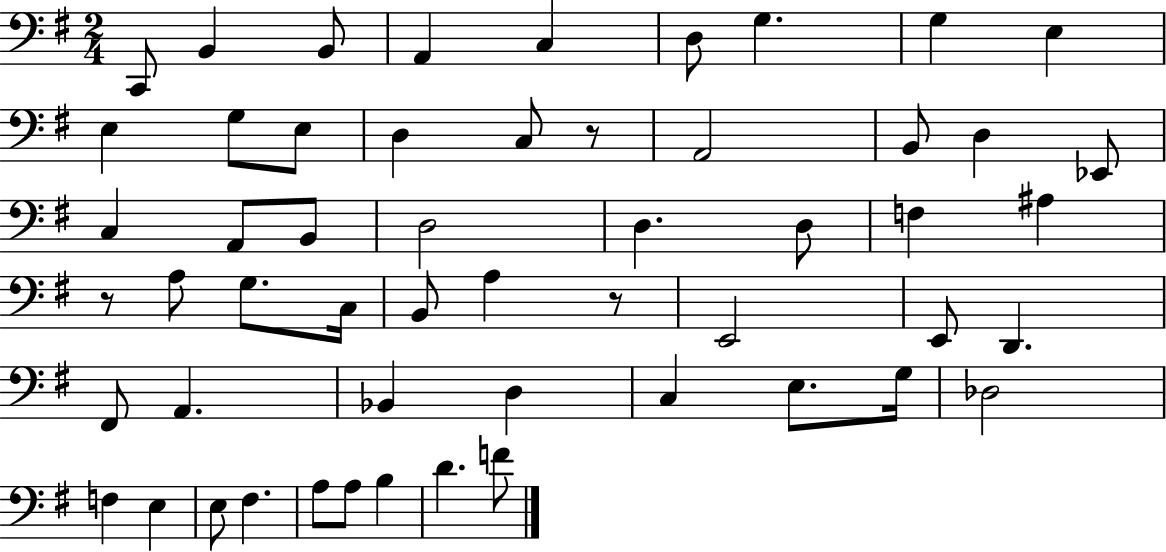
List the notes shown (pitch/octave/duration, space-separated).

C2/e B2/q B2/e A2/q C3/q D3/e G3/q. G3/q E3/q E3/q G3/e E3/e D3/q C3/e R/e A2/h B2/e D3/q Eb2/e C3/q A2/e B2/e D3/h D3/q. D3/e F3/q A#3/q R/e A3/e G3/e. C3/s B2/e A3/q R/e E2/h E2/e D2/q. F#2/e A2/q. Bb2/q D3/q C3/q E3/e. G3/s Db3/h F3/q E3/q E3/e F#3/q. A3/e A3/e B3/q D4/q. F4/e